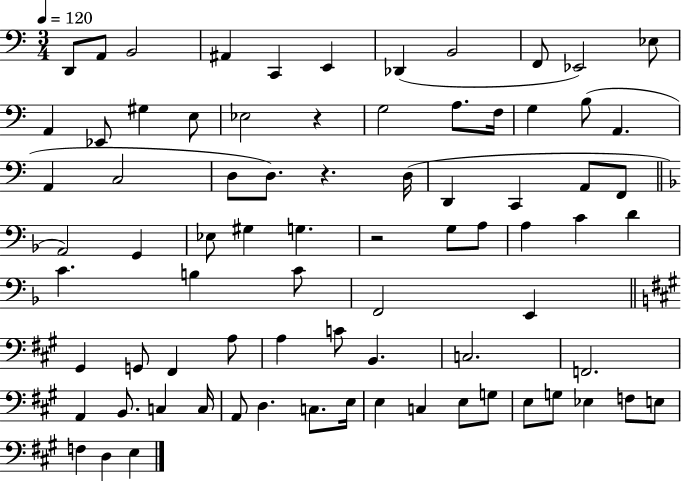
D2/e A2/e B2/h A#2/q C2/q E2/q Db2/q B2/h F2/e Eb2/h Eb3/e A2/q Eb2/e G#3/q E3/e Eb3/h R/q G3/h A3/e. F3/s G3/q B3/e A2/q. A2/q C3/h D3/e D3/e. R/q. D3/s D2/q C2/q A2/e F2/e A2/h G2/q Eb3/e G#3/q G3/q. R/h G3/e A3/e A3/q C4/q D4/q C4/q. B3/q C4/e F2/h E2/q G#2/q G2/e F#2/q A3/e A3/q C4/e B2/q. C3/h. F2/h. A2/q B2/e. C3/q C3/s A2/e D3/q. C3/e. E3/s E3/q C3/q E3/e G3/e E3/e G3/e Eb3/q F3/e E3/e F3/q D3/q E3/q